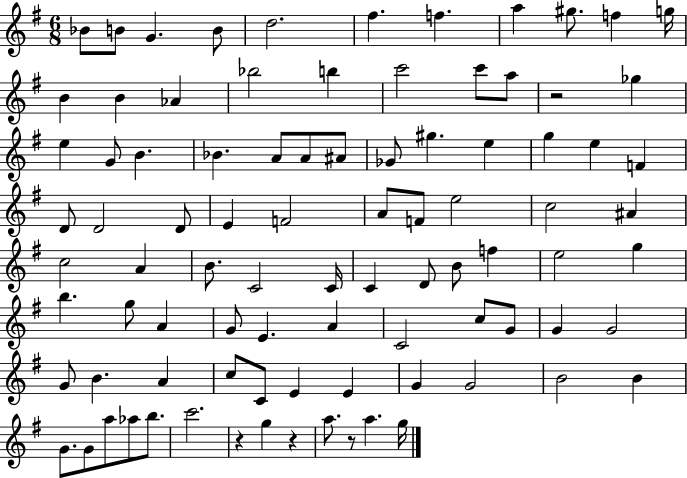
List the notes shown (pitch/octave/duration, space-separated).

Bb4/e B4/e G4/q. B4/e D5/h. F#5/q. F5/q. A5/q G#5/e. F5/q G5/s B4/q B4/q Ab4/q Bb5/h B5/q C6/h C6/e A5/e R/h Gb5/q E5/q G4/e B4/q. Bb4/q. A4/e A4/e A#4/e Gb4/e G#5/q. E5/q G5/q E5/q F4/q D4/e D4/h D4/e E4/q F4/h A4/e F4/e E5/h C5/h A#4/q C5/h A4/q B4/e. C4/h C4/s C4/q D4/e B4/e F5/q E5/h G5/q B5/q. G5/e A4/q G4/e E4/q. A4/q C4/h C5/e G4/e G4/q G4/h G4/e B4/q. A4/q C5/e C4/e E4/q E4/q G4/q G4/h B4/h B4/q G4/e. G4/e A5/e Ab5/e B5/e. C6/h. R/q G5/q R/q A5/e. R/e A5/q. G5/s